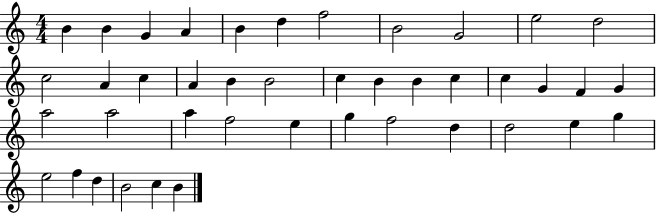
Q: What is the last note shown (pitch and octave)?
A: B4